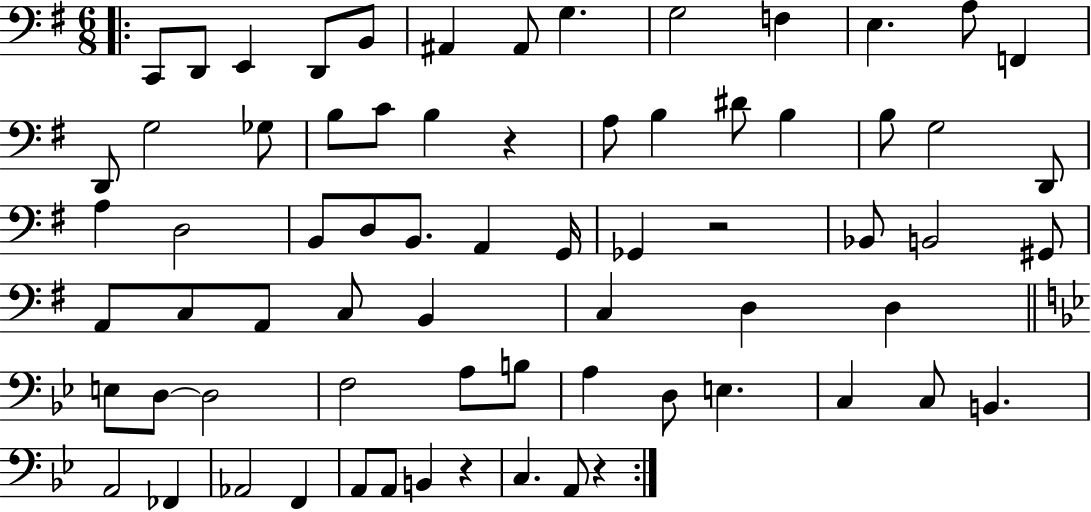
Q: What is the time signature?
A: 6/8